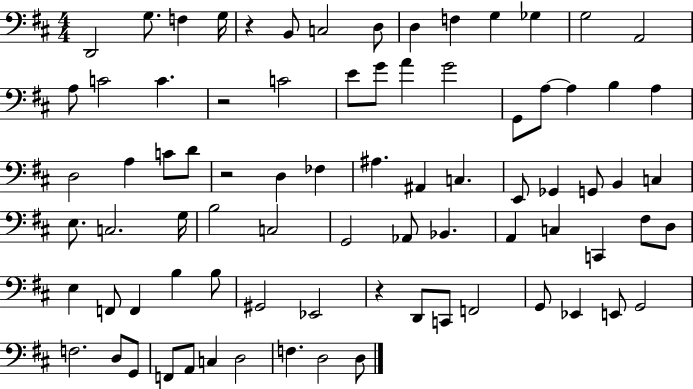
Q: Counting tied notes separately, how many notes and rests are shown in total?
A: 81